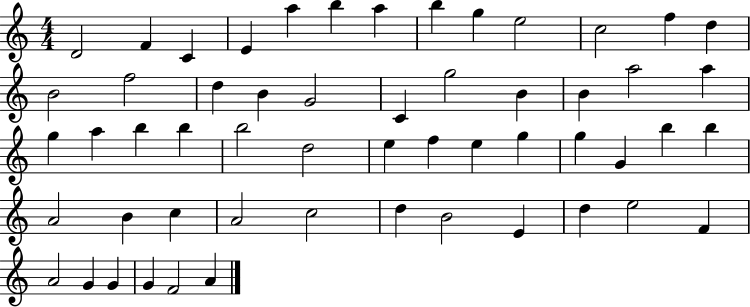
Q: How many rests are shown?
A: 0